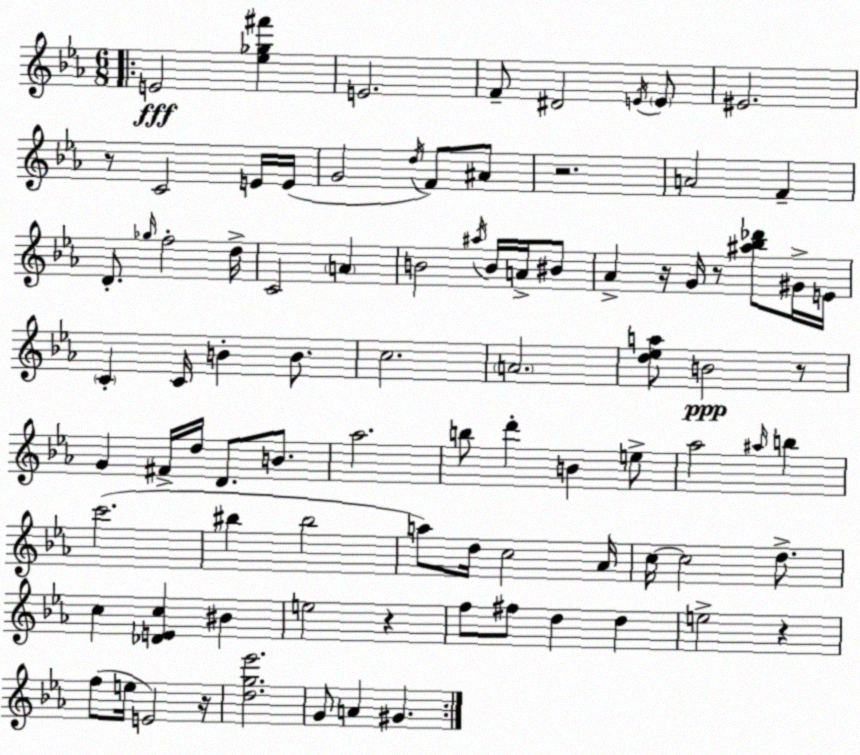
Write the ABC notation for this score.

X:1
T:
M:6/8
L:1/8
K:Eb
|: !fff!=E4 [_e_g^f']2 | =E6 | !tenuto!F ^D4 {/=E/2} =E | ^E6 |
z C4 =E/2 (=E/2 | G4 {/d/2} F) ^A | z6 | =A4 !tenuto!F2 |
.D3/2 {_g/2} .f4 !accent!d/2 | C4 =A2 | =B4 {/^a/2} =B/2 !accent!=A/2 ^B | !accent!A2 z/2 G/2 z [^ab_d'] !accent!^G/2 =E/2 |
.C2 C/2 .=B2 =B3/2 | c6 | =A6 | [de=a] !ppp!=B4 z |
G2 !accent!^F/2 d/2 D3/2 =B3/2 | a6 | =b .d'2 =B2 !accent!=e | a4 {^a/2} =b2 |
(c'6 | ^b2 ^b4 | =a) d/2 c4 _A/2 | c/2- c4 !accent!d3/2 |
c2 [_D=Ec]2 ^B2 | =e4 z2 | f ^f d2 d2 | !accent!=e4 z2 |
(f =e/2 =E4) z/2 | [dge']6 | G =A2 ^G3 :|